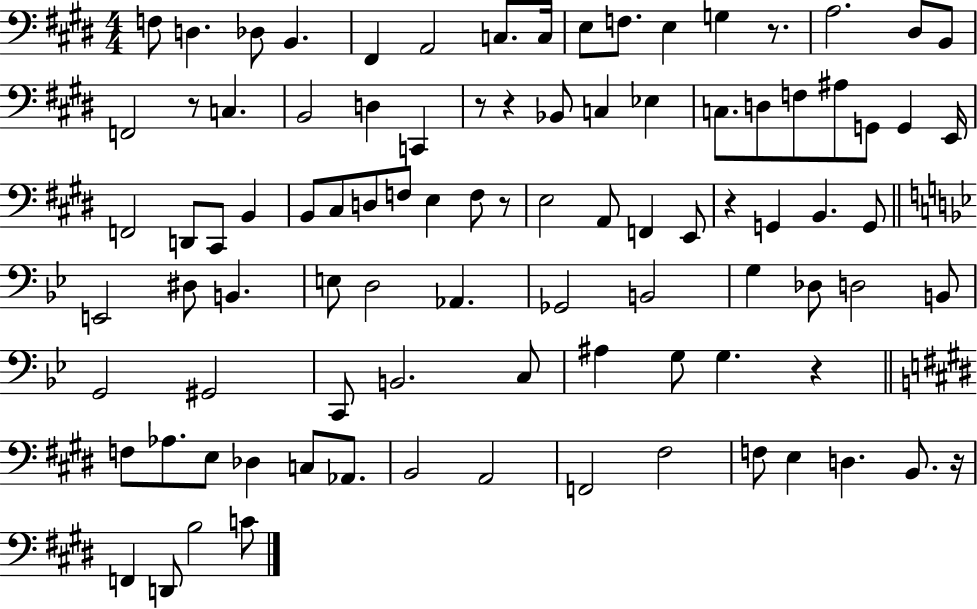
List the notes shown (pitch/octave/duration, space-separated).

F3/e D3/q. Db3/e B2/q. F#2/q A2/h C3/e. C3/s E3/e F3/e. E3/q G3/q R/e. A3/h. D#3/e B2/e F2/h R/e C3/q. B2/h D3/q C2/q R/e R/q Bb2/e C3/q Eb3/q C3/e. D3/e F3/e A#3/e G2/e G2/q E2/s F2/h D2/e C#2/e B2/q B2/e C#3/e D3/e F3/e E3/q F3/e R/e E3/h A2/e F2/q E2/e R/q G2/q B2/q. G2/e E2/h D#3/e B2/q. E3/e D3/h Ab2/q. Gb2/h B2/h G3/q Db3/e D3/h B2/e G2/h G#2/h C2/e B2/h. C3/e A#3/q G3/e G3/q. R/q F3/e Ab3/e. E3/e Db3/q C3/e Ab2/e. B2/h A2/h F2/h F#3/h F3/e E3/q D3/q. B2/e. R/s F2/q D2/e B3/h C4/e